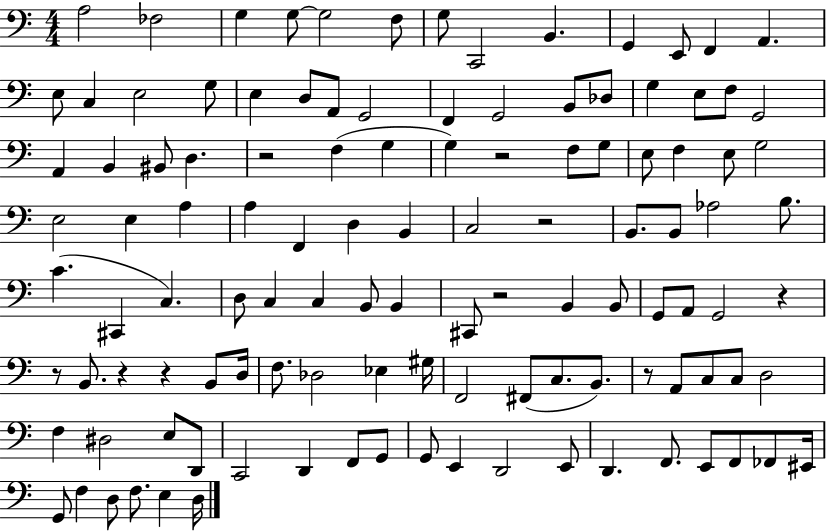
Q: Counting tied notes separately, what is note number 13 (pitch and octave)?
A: A2